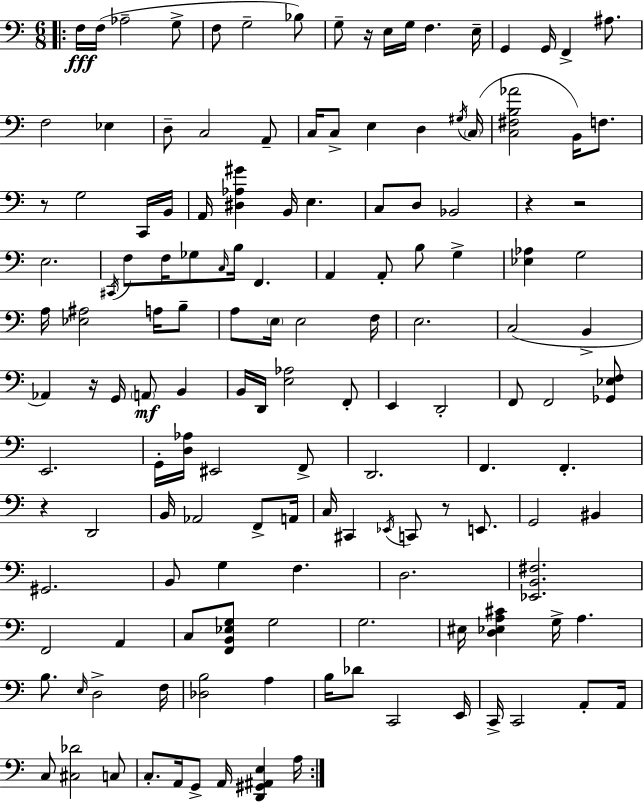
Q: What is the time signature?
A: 6/8